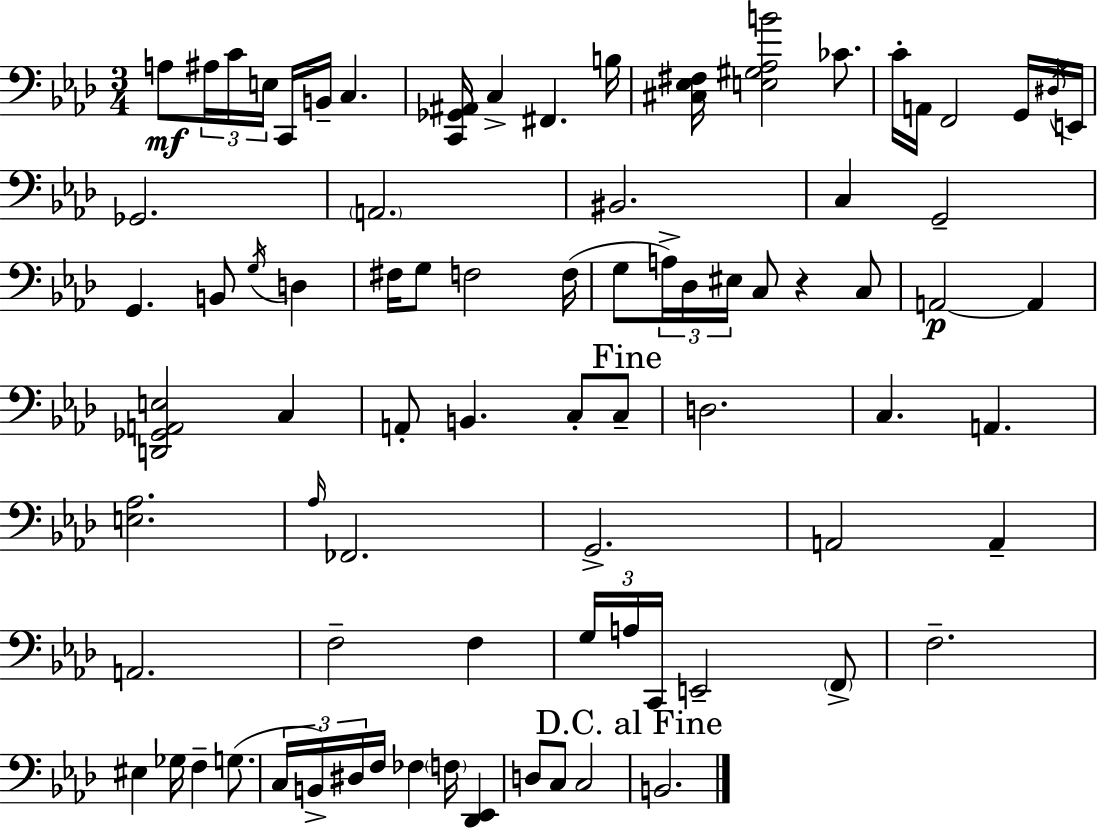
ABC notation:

X:1
T:
M:3/4
L:1/8
K:Ab clef=bass
!mf!=A, (3^A,/2 C/2 =E,/2 C,,/2 !tenuto!=B,,/2 C,3 | [C,,_G,,^A,,]/2 !accent!C,2 ^F,,3 =B,/2 | [^C,E,^F,]/2 [=E,^G,A,=B]4 _C3/2 | .C/2 =A,,/2 F,,4 G,,/2 {/^D,/2} =E,,/2 |
_G,,6 | =A,,6 | ^B,,6 | C,2 !tenuto!G,,4 |
G,,3 =B,, {/G,/2} =D,2 | ^F,/2 G, =F,4 (=F,/2 | G, (3!accent!=A,/2) D,/2 ^E,/2 C, z2 C, | !p!=A,,4- =A,,2 |
[=D,,_G,,=A,,=E,]4 C,2 | .=A,, =B,,3 .C, !tenuto!C, "^Fine"| =D,6 | C,3 =A,,3 |
[=E,A,]6 | {A,/2} _F,,6 | !accent!G,,6 | =A,,4 !tenuto!=A,,2 |
=A,,6 | !tenuto!F,4 F,2 | (3G,/2 =A,/2 C,,/2 !tenuto!=E,,4 !accent!F,, | !tenuto!F,6 |
^E,2 _G,/2 !tenuto!F,2 (=G,3/2 | (3C,/2 !accent!=B,,/2) ^D,/2 F,/2 _F,2 =F,/2 [_D,,E,,]2 | =D, C, C,4 | =B,,6 "^D.C. al Fine"|]